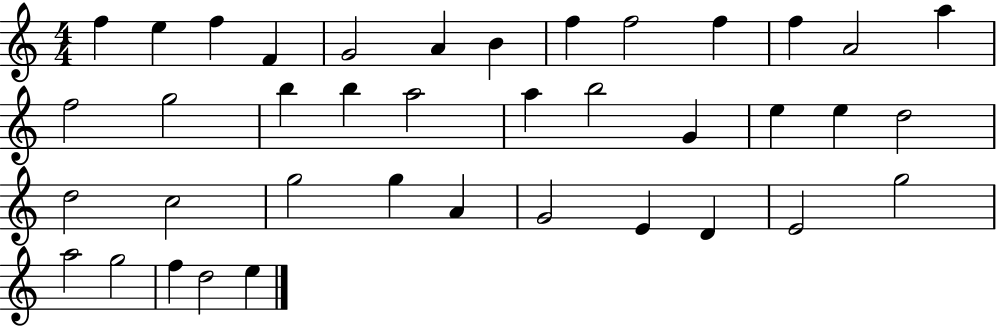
{
  \clef treble
  \numericTimeSignature
  \time 4/4
  \key c \major
  f''4 e''4 f''4 f'4 | g'2 a'4 b'4 | f''4 f''2 f''4 | f''4 a'2 a''4 | \break f''2 g''2 | b''4 b''4 a''2 | a''4 b''2 g'4 | e''4 e''4 d''2 | \break d''2 c''2 | g''2 g''4 a'4 | g'2 e'4 d'4 | e'2 g''2 | \break a''2 g''2 | f''4 d''2 e''4 | \bar "|."
}